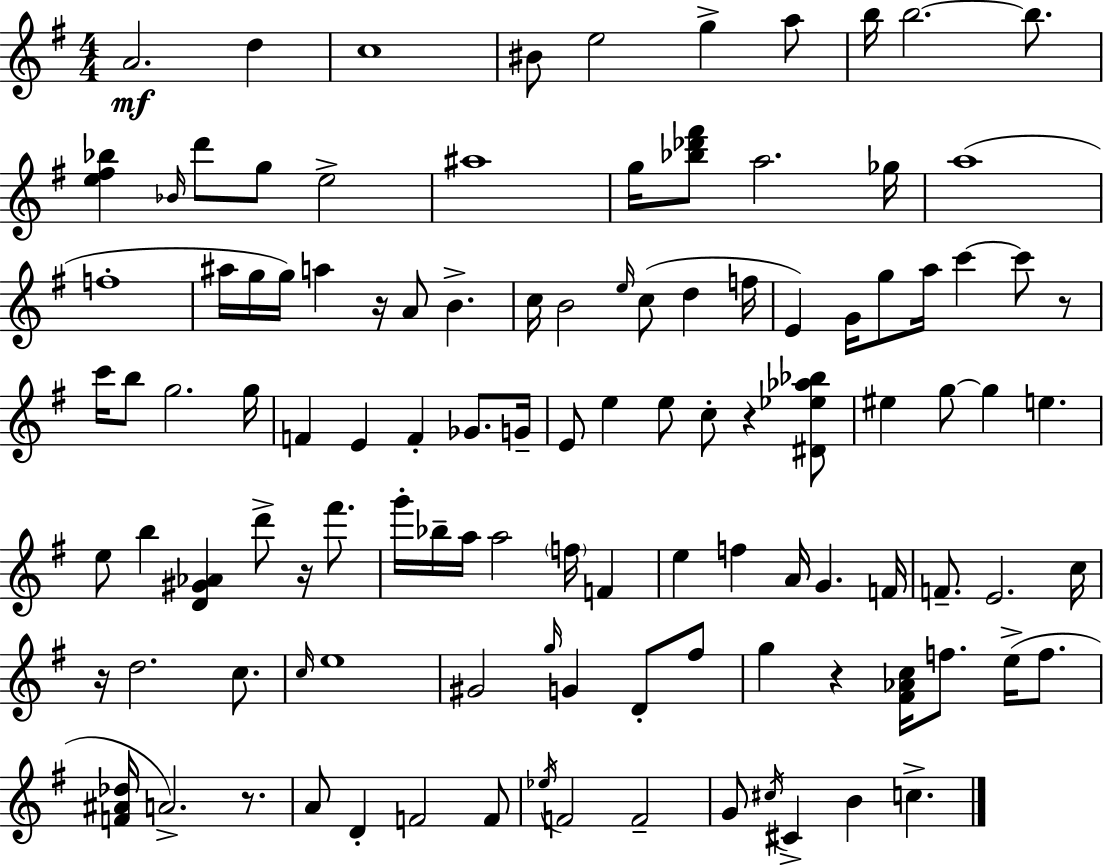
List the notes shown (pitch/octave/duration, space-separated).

A4/h. D5/q C5/w B#4/e E5/h G5/q A5/e B5/s B5/h. B5/e. [E5,F#5,Bb5]/q {Bb4/s} D6/e G5/e E5/h A#5/w G5/s [Bb5,Db6,F#6]/e A5/h. Gb5/s A5/w F5/w A#5/s G5/s G5/s A5/q R/s A4/e B4/q. C5/s B4/h {E5/s} C5/e D5/q F5/s E4/q G4/s G5/e A5/s C6/q C6/e R/e C6/s B5/e G5/h. G5/s F4/q E4/q F4/q Gb4/e. G4/s E4/e E5/q E5/e C5/e R/q [D#4,Eb5,Ab5,Bb5]/e E#5/q G5/e G5/q E5/q. E5/e B5/q [D4,G#4,Ab4]/q D6/e R/s F#6/e. G6/s Bb5/s A5/s A5/h F5/s F4/q E5/q F5/q A4/s G4/q. F4/s F4/e. E4/h. C5/s R/s D5/h. C5/e. {C5/s} E5/w G#4/h {G5/s} G4/q D4/e F#5/e G5/q R/q [F#4,Ab4,C5]/s F5/e. E5/s F5/e. [F4,A#4,Db5]/s A4/h. R/e. A4/e D4/q F4/h F4/e {Eb5/s} F4/h F4/h G4/e {C#5/s} C#4/q B4/q C5/q.